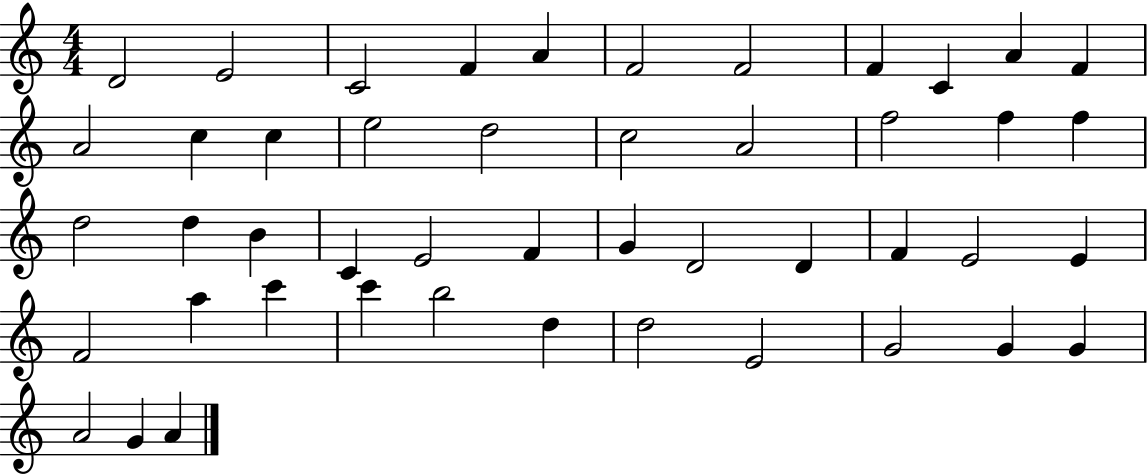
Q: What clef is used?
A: treble